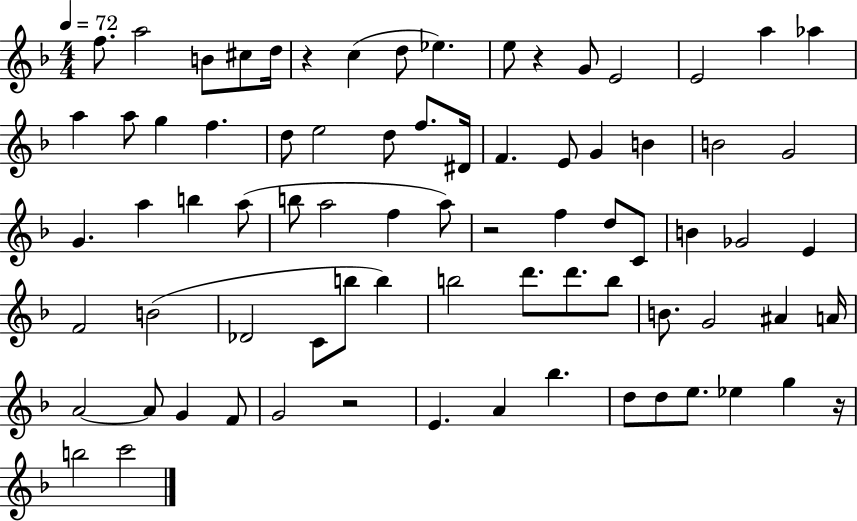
{
  \clef treble
  \numericTimeSignature
  \time 4/4
  \key f \major
  \tempo 4 = 72
  f''8. a''2 b'8 cis''8 d''16 | r4 c''4( d''8 ees''4.) | e''8 r4 g'8 e'2 | e'2 a''4 aes''4 | \break a''4 a''8 g''4 f''4. | d''8 e''2 d''8 f''8. dis'16 | f'4. e'8 g'4 b'4 | b'2 g'2 | \break g'4. a''4 b''4 a''8( | b''8 a''2 f''4 a''8) | r2 f''4 d''8 c'8 | b'4 ges'2 e'4 | \break f'2 b'2( | des'2 c'8 b''8 b''4) | b''2 d'''8. d'''8. b''8 | b'8. g'2 ais'4 a'16 | \break a'2~ a'8 g'4 f'8 | g'2 r2 | e'4. a'4 bes''4. | d''8 d''8 e''8. ees''4 g''4 r16 | \break b''2 c'''2 | \bar "|."
}